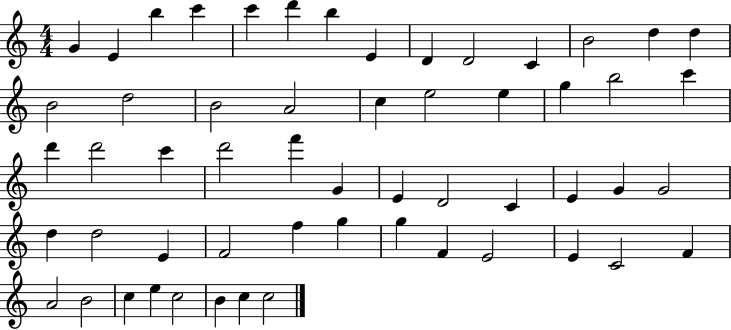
{
  \clef treble
  \numericTimeSignature
  \time 4/4
  \key c \major
  g'4 e'4 b''4 c'''4 | c'''4 d'''4 b''4 e'4 | d'4 d'2 c'4 | b'2 d''4 d''4 | \break b'2 d''2 | b'2 a'2 | c''4 e''2 e''4 | g''4 b''2 c'''4 | \break d'''4 d'''2 c'''4 | d'''2 f'''4 g'4 | e'4 d'2 c'4 | e'4 g'4 g'2 | \break d''4 d''2 e'4 | f'2 f''4 g''4 | g''4 f'4 e'2 | e'4 c'2 f'4 | \break a'2 b'2 | c''4 e''4 c''2 | b'4 c''4 c''2 | \bar "|."
}